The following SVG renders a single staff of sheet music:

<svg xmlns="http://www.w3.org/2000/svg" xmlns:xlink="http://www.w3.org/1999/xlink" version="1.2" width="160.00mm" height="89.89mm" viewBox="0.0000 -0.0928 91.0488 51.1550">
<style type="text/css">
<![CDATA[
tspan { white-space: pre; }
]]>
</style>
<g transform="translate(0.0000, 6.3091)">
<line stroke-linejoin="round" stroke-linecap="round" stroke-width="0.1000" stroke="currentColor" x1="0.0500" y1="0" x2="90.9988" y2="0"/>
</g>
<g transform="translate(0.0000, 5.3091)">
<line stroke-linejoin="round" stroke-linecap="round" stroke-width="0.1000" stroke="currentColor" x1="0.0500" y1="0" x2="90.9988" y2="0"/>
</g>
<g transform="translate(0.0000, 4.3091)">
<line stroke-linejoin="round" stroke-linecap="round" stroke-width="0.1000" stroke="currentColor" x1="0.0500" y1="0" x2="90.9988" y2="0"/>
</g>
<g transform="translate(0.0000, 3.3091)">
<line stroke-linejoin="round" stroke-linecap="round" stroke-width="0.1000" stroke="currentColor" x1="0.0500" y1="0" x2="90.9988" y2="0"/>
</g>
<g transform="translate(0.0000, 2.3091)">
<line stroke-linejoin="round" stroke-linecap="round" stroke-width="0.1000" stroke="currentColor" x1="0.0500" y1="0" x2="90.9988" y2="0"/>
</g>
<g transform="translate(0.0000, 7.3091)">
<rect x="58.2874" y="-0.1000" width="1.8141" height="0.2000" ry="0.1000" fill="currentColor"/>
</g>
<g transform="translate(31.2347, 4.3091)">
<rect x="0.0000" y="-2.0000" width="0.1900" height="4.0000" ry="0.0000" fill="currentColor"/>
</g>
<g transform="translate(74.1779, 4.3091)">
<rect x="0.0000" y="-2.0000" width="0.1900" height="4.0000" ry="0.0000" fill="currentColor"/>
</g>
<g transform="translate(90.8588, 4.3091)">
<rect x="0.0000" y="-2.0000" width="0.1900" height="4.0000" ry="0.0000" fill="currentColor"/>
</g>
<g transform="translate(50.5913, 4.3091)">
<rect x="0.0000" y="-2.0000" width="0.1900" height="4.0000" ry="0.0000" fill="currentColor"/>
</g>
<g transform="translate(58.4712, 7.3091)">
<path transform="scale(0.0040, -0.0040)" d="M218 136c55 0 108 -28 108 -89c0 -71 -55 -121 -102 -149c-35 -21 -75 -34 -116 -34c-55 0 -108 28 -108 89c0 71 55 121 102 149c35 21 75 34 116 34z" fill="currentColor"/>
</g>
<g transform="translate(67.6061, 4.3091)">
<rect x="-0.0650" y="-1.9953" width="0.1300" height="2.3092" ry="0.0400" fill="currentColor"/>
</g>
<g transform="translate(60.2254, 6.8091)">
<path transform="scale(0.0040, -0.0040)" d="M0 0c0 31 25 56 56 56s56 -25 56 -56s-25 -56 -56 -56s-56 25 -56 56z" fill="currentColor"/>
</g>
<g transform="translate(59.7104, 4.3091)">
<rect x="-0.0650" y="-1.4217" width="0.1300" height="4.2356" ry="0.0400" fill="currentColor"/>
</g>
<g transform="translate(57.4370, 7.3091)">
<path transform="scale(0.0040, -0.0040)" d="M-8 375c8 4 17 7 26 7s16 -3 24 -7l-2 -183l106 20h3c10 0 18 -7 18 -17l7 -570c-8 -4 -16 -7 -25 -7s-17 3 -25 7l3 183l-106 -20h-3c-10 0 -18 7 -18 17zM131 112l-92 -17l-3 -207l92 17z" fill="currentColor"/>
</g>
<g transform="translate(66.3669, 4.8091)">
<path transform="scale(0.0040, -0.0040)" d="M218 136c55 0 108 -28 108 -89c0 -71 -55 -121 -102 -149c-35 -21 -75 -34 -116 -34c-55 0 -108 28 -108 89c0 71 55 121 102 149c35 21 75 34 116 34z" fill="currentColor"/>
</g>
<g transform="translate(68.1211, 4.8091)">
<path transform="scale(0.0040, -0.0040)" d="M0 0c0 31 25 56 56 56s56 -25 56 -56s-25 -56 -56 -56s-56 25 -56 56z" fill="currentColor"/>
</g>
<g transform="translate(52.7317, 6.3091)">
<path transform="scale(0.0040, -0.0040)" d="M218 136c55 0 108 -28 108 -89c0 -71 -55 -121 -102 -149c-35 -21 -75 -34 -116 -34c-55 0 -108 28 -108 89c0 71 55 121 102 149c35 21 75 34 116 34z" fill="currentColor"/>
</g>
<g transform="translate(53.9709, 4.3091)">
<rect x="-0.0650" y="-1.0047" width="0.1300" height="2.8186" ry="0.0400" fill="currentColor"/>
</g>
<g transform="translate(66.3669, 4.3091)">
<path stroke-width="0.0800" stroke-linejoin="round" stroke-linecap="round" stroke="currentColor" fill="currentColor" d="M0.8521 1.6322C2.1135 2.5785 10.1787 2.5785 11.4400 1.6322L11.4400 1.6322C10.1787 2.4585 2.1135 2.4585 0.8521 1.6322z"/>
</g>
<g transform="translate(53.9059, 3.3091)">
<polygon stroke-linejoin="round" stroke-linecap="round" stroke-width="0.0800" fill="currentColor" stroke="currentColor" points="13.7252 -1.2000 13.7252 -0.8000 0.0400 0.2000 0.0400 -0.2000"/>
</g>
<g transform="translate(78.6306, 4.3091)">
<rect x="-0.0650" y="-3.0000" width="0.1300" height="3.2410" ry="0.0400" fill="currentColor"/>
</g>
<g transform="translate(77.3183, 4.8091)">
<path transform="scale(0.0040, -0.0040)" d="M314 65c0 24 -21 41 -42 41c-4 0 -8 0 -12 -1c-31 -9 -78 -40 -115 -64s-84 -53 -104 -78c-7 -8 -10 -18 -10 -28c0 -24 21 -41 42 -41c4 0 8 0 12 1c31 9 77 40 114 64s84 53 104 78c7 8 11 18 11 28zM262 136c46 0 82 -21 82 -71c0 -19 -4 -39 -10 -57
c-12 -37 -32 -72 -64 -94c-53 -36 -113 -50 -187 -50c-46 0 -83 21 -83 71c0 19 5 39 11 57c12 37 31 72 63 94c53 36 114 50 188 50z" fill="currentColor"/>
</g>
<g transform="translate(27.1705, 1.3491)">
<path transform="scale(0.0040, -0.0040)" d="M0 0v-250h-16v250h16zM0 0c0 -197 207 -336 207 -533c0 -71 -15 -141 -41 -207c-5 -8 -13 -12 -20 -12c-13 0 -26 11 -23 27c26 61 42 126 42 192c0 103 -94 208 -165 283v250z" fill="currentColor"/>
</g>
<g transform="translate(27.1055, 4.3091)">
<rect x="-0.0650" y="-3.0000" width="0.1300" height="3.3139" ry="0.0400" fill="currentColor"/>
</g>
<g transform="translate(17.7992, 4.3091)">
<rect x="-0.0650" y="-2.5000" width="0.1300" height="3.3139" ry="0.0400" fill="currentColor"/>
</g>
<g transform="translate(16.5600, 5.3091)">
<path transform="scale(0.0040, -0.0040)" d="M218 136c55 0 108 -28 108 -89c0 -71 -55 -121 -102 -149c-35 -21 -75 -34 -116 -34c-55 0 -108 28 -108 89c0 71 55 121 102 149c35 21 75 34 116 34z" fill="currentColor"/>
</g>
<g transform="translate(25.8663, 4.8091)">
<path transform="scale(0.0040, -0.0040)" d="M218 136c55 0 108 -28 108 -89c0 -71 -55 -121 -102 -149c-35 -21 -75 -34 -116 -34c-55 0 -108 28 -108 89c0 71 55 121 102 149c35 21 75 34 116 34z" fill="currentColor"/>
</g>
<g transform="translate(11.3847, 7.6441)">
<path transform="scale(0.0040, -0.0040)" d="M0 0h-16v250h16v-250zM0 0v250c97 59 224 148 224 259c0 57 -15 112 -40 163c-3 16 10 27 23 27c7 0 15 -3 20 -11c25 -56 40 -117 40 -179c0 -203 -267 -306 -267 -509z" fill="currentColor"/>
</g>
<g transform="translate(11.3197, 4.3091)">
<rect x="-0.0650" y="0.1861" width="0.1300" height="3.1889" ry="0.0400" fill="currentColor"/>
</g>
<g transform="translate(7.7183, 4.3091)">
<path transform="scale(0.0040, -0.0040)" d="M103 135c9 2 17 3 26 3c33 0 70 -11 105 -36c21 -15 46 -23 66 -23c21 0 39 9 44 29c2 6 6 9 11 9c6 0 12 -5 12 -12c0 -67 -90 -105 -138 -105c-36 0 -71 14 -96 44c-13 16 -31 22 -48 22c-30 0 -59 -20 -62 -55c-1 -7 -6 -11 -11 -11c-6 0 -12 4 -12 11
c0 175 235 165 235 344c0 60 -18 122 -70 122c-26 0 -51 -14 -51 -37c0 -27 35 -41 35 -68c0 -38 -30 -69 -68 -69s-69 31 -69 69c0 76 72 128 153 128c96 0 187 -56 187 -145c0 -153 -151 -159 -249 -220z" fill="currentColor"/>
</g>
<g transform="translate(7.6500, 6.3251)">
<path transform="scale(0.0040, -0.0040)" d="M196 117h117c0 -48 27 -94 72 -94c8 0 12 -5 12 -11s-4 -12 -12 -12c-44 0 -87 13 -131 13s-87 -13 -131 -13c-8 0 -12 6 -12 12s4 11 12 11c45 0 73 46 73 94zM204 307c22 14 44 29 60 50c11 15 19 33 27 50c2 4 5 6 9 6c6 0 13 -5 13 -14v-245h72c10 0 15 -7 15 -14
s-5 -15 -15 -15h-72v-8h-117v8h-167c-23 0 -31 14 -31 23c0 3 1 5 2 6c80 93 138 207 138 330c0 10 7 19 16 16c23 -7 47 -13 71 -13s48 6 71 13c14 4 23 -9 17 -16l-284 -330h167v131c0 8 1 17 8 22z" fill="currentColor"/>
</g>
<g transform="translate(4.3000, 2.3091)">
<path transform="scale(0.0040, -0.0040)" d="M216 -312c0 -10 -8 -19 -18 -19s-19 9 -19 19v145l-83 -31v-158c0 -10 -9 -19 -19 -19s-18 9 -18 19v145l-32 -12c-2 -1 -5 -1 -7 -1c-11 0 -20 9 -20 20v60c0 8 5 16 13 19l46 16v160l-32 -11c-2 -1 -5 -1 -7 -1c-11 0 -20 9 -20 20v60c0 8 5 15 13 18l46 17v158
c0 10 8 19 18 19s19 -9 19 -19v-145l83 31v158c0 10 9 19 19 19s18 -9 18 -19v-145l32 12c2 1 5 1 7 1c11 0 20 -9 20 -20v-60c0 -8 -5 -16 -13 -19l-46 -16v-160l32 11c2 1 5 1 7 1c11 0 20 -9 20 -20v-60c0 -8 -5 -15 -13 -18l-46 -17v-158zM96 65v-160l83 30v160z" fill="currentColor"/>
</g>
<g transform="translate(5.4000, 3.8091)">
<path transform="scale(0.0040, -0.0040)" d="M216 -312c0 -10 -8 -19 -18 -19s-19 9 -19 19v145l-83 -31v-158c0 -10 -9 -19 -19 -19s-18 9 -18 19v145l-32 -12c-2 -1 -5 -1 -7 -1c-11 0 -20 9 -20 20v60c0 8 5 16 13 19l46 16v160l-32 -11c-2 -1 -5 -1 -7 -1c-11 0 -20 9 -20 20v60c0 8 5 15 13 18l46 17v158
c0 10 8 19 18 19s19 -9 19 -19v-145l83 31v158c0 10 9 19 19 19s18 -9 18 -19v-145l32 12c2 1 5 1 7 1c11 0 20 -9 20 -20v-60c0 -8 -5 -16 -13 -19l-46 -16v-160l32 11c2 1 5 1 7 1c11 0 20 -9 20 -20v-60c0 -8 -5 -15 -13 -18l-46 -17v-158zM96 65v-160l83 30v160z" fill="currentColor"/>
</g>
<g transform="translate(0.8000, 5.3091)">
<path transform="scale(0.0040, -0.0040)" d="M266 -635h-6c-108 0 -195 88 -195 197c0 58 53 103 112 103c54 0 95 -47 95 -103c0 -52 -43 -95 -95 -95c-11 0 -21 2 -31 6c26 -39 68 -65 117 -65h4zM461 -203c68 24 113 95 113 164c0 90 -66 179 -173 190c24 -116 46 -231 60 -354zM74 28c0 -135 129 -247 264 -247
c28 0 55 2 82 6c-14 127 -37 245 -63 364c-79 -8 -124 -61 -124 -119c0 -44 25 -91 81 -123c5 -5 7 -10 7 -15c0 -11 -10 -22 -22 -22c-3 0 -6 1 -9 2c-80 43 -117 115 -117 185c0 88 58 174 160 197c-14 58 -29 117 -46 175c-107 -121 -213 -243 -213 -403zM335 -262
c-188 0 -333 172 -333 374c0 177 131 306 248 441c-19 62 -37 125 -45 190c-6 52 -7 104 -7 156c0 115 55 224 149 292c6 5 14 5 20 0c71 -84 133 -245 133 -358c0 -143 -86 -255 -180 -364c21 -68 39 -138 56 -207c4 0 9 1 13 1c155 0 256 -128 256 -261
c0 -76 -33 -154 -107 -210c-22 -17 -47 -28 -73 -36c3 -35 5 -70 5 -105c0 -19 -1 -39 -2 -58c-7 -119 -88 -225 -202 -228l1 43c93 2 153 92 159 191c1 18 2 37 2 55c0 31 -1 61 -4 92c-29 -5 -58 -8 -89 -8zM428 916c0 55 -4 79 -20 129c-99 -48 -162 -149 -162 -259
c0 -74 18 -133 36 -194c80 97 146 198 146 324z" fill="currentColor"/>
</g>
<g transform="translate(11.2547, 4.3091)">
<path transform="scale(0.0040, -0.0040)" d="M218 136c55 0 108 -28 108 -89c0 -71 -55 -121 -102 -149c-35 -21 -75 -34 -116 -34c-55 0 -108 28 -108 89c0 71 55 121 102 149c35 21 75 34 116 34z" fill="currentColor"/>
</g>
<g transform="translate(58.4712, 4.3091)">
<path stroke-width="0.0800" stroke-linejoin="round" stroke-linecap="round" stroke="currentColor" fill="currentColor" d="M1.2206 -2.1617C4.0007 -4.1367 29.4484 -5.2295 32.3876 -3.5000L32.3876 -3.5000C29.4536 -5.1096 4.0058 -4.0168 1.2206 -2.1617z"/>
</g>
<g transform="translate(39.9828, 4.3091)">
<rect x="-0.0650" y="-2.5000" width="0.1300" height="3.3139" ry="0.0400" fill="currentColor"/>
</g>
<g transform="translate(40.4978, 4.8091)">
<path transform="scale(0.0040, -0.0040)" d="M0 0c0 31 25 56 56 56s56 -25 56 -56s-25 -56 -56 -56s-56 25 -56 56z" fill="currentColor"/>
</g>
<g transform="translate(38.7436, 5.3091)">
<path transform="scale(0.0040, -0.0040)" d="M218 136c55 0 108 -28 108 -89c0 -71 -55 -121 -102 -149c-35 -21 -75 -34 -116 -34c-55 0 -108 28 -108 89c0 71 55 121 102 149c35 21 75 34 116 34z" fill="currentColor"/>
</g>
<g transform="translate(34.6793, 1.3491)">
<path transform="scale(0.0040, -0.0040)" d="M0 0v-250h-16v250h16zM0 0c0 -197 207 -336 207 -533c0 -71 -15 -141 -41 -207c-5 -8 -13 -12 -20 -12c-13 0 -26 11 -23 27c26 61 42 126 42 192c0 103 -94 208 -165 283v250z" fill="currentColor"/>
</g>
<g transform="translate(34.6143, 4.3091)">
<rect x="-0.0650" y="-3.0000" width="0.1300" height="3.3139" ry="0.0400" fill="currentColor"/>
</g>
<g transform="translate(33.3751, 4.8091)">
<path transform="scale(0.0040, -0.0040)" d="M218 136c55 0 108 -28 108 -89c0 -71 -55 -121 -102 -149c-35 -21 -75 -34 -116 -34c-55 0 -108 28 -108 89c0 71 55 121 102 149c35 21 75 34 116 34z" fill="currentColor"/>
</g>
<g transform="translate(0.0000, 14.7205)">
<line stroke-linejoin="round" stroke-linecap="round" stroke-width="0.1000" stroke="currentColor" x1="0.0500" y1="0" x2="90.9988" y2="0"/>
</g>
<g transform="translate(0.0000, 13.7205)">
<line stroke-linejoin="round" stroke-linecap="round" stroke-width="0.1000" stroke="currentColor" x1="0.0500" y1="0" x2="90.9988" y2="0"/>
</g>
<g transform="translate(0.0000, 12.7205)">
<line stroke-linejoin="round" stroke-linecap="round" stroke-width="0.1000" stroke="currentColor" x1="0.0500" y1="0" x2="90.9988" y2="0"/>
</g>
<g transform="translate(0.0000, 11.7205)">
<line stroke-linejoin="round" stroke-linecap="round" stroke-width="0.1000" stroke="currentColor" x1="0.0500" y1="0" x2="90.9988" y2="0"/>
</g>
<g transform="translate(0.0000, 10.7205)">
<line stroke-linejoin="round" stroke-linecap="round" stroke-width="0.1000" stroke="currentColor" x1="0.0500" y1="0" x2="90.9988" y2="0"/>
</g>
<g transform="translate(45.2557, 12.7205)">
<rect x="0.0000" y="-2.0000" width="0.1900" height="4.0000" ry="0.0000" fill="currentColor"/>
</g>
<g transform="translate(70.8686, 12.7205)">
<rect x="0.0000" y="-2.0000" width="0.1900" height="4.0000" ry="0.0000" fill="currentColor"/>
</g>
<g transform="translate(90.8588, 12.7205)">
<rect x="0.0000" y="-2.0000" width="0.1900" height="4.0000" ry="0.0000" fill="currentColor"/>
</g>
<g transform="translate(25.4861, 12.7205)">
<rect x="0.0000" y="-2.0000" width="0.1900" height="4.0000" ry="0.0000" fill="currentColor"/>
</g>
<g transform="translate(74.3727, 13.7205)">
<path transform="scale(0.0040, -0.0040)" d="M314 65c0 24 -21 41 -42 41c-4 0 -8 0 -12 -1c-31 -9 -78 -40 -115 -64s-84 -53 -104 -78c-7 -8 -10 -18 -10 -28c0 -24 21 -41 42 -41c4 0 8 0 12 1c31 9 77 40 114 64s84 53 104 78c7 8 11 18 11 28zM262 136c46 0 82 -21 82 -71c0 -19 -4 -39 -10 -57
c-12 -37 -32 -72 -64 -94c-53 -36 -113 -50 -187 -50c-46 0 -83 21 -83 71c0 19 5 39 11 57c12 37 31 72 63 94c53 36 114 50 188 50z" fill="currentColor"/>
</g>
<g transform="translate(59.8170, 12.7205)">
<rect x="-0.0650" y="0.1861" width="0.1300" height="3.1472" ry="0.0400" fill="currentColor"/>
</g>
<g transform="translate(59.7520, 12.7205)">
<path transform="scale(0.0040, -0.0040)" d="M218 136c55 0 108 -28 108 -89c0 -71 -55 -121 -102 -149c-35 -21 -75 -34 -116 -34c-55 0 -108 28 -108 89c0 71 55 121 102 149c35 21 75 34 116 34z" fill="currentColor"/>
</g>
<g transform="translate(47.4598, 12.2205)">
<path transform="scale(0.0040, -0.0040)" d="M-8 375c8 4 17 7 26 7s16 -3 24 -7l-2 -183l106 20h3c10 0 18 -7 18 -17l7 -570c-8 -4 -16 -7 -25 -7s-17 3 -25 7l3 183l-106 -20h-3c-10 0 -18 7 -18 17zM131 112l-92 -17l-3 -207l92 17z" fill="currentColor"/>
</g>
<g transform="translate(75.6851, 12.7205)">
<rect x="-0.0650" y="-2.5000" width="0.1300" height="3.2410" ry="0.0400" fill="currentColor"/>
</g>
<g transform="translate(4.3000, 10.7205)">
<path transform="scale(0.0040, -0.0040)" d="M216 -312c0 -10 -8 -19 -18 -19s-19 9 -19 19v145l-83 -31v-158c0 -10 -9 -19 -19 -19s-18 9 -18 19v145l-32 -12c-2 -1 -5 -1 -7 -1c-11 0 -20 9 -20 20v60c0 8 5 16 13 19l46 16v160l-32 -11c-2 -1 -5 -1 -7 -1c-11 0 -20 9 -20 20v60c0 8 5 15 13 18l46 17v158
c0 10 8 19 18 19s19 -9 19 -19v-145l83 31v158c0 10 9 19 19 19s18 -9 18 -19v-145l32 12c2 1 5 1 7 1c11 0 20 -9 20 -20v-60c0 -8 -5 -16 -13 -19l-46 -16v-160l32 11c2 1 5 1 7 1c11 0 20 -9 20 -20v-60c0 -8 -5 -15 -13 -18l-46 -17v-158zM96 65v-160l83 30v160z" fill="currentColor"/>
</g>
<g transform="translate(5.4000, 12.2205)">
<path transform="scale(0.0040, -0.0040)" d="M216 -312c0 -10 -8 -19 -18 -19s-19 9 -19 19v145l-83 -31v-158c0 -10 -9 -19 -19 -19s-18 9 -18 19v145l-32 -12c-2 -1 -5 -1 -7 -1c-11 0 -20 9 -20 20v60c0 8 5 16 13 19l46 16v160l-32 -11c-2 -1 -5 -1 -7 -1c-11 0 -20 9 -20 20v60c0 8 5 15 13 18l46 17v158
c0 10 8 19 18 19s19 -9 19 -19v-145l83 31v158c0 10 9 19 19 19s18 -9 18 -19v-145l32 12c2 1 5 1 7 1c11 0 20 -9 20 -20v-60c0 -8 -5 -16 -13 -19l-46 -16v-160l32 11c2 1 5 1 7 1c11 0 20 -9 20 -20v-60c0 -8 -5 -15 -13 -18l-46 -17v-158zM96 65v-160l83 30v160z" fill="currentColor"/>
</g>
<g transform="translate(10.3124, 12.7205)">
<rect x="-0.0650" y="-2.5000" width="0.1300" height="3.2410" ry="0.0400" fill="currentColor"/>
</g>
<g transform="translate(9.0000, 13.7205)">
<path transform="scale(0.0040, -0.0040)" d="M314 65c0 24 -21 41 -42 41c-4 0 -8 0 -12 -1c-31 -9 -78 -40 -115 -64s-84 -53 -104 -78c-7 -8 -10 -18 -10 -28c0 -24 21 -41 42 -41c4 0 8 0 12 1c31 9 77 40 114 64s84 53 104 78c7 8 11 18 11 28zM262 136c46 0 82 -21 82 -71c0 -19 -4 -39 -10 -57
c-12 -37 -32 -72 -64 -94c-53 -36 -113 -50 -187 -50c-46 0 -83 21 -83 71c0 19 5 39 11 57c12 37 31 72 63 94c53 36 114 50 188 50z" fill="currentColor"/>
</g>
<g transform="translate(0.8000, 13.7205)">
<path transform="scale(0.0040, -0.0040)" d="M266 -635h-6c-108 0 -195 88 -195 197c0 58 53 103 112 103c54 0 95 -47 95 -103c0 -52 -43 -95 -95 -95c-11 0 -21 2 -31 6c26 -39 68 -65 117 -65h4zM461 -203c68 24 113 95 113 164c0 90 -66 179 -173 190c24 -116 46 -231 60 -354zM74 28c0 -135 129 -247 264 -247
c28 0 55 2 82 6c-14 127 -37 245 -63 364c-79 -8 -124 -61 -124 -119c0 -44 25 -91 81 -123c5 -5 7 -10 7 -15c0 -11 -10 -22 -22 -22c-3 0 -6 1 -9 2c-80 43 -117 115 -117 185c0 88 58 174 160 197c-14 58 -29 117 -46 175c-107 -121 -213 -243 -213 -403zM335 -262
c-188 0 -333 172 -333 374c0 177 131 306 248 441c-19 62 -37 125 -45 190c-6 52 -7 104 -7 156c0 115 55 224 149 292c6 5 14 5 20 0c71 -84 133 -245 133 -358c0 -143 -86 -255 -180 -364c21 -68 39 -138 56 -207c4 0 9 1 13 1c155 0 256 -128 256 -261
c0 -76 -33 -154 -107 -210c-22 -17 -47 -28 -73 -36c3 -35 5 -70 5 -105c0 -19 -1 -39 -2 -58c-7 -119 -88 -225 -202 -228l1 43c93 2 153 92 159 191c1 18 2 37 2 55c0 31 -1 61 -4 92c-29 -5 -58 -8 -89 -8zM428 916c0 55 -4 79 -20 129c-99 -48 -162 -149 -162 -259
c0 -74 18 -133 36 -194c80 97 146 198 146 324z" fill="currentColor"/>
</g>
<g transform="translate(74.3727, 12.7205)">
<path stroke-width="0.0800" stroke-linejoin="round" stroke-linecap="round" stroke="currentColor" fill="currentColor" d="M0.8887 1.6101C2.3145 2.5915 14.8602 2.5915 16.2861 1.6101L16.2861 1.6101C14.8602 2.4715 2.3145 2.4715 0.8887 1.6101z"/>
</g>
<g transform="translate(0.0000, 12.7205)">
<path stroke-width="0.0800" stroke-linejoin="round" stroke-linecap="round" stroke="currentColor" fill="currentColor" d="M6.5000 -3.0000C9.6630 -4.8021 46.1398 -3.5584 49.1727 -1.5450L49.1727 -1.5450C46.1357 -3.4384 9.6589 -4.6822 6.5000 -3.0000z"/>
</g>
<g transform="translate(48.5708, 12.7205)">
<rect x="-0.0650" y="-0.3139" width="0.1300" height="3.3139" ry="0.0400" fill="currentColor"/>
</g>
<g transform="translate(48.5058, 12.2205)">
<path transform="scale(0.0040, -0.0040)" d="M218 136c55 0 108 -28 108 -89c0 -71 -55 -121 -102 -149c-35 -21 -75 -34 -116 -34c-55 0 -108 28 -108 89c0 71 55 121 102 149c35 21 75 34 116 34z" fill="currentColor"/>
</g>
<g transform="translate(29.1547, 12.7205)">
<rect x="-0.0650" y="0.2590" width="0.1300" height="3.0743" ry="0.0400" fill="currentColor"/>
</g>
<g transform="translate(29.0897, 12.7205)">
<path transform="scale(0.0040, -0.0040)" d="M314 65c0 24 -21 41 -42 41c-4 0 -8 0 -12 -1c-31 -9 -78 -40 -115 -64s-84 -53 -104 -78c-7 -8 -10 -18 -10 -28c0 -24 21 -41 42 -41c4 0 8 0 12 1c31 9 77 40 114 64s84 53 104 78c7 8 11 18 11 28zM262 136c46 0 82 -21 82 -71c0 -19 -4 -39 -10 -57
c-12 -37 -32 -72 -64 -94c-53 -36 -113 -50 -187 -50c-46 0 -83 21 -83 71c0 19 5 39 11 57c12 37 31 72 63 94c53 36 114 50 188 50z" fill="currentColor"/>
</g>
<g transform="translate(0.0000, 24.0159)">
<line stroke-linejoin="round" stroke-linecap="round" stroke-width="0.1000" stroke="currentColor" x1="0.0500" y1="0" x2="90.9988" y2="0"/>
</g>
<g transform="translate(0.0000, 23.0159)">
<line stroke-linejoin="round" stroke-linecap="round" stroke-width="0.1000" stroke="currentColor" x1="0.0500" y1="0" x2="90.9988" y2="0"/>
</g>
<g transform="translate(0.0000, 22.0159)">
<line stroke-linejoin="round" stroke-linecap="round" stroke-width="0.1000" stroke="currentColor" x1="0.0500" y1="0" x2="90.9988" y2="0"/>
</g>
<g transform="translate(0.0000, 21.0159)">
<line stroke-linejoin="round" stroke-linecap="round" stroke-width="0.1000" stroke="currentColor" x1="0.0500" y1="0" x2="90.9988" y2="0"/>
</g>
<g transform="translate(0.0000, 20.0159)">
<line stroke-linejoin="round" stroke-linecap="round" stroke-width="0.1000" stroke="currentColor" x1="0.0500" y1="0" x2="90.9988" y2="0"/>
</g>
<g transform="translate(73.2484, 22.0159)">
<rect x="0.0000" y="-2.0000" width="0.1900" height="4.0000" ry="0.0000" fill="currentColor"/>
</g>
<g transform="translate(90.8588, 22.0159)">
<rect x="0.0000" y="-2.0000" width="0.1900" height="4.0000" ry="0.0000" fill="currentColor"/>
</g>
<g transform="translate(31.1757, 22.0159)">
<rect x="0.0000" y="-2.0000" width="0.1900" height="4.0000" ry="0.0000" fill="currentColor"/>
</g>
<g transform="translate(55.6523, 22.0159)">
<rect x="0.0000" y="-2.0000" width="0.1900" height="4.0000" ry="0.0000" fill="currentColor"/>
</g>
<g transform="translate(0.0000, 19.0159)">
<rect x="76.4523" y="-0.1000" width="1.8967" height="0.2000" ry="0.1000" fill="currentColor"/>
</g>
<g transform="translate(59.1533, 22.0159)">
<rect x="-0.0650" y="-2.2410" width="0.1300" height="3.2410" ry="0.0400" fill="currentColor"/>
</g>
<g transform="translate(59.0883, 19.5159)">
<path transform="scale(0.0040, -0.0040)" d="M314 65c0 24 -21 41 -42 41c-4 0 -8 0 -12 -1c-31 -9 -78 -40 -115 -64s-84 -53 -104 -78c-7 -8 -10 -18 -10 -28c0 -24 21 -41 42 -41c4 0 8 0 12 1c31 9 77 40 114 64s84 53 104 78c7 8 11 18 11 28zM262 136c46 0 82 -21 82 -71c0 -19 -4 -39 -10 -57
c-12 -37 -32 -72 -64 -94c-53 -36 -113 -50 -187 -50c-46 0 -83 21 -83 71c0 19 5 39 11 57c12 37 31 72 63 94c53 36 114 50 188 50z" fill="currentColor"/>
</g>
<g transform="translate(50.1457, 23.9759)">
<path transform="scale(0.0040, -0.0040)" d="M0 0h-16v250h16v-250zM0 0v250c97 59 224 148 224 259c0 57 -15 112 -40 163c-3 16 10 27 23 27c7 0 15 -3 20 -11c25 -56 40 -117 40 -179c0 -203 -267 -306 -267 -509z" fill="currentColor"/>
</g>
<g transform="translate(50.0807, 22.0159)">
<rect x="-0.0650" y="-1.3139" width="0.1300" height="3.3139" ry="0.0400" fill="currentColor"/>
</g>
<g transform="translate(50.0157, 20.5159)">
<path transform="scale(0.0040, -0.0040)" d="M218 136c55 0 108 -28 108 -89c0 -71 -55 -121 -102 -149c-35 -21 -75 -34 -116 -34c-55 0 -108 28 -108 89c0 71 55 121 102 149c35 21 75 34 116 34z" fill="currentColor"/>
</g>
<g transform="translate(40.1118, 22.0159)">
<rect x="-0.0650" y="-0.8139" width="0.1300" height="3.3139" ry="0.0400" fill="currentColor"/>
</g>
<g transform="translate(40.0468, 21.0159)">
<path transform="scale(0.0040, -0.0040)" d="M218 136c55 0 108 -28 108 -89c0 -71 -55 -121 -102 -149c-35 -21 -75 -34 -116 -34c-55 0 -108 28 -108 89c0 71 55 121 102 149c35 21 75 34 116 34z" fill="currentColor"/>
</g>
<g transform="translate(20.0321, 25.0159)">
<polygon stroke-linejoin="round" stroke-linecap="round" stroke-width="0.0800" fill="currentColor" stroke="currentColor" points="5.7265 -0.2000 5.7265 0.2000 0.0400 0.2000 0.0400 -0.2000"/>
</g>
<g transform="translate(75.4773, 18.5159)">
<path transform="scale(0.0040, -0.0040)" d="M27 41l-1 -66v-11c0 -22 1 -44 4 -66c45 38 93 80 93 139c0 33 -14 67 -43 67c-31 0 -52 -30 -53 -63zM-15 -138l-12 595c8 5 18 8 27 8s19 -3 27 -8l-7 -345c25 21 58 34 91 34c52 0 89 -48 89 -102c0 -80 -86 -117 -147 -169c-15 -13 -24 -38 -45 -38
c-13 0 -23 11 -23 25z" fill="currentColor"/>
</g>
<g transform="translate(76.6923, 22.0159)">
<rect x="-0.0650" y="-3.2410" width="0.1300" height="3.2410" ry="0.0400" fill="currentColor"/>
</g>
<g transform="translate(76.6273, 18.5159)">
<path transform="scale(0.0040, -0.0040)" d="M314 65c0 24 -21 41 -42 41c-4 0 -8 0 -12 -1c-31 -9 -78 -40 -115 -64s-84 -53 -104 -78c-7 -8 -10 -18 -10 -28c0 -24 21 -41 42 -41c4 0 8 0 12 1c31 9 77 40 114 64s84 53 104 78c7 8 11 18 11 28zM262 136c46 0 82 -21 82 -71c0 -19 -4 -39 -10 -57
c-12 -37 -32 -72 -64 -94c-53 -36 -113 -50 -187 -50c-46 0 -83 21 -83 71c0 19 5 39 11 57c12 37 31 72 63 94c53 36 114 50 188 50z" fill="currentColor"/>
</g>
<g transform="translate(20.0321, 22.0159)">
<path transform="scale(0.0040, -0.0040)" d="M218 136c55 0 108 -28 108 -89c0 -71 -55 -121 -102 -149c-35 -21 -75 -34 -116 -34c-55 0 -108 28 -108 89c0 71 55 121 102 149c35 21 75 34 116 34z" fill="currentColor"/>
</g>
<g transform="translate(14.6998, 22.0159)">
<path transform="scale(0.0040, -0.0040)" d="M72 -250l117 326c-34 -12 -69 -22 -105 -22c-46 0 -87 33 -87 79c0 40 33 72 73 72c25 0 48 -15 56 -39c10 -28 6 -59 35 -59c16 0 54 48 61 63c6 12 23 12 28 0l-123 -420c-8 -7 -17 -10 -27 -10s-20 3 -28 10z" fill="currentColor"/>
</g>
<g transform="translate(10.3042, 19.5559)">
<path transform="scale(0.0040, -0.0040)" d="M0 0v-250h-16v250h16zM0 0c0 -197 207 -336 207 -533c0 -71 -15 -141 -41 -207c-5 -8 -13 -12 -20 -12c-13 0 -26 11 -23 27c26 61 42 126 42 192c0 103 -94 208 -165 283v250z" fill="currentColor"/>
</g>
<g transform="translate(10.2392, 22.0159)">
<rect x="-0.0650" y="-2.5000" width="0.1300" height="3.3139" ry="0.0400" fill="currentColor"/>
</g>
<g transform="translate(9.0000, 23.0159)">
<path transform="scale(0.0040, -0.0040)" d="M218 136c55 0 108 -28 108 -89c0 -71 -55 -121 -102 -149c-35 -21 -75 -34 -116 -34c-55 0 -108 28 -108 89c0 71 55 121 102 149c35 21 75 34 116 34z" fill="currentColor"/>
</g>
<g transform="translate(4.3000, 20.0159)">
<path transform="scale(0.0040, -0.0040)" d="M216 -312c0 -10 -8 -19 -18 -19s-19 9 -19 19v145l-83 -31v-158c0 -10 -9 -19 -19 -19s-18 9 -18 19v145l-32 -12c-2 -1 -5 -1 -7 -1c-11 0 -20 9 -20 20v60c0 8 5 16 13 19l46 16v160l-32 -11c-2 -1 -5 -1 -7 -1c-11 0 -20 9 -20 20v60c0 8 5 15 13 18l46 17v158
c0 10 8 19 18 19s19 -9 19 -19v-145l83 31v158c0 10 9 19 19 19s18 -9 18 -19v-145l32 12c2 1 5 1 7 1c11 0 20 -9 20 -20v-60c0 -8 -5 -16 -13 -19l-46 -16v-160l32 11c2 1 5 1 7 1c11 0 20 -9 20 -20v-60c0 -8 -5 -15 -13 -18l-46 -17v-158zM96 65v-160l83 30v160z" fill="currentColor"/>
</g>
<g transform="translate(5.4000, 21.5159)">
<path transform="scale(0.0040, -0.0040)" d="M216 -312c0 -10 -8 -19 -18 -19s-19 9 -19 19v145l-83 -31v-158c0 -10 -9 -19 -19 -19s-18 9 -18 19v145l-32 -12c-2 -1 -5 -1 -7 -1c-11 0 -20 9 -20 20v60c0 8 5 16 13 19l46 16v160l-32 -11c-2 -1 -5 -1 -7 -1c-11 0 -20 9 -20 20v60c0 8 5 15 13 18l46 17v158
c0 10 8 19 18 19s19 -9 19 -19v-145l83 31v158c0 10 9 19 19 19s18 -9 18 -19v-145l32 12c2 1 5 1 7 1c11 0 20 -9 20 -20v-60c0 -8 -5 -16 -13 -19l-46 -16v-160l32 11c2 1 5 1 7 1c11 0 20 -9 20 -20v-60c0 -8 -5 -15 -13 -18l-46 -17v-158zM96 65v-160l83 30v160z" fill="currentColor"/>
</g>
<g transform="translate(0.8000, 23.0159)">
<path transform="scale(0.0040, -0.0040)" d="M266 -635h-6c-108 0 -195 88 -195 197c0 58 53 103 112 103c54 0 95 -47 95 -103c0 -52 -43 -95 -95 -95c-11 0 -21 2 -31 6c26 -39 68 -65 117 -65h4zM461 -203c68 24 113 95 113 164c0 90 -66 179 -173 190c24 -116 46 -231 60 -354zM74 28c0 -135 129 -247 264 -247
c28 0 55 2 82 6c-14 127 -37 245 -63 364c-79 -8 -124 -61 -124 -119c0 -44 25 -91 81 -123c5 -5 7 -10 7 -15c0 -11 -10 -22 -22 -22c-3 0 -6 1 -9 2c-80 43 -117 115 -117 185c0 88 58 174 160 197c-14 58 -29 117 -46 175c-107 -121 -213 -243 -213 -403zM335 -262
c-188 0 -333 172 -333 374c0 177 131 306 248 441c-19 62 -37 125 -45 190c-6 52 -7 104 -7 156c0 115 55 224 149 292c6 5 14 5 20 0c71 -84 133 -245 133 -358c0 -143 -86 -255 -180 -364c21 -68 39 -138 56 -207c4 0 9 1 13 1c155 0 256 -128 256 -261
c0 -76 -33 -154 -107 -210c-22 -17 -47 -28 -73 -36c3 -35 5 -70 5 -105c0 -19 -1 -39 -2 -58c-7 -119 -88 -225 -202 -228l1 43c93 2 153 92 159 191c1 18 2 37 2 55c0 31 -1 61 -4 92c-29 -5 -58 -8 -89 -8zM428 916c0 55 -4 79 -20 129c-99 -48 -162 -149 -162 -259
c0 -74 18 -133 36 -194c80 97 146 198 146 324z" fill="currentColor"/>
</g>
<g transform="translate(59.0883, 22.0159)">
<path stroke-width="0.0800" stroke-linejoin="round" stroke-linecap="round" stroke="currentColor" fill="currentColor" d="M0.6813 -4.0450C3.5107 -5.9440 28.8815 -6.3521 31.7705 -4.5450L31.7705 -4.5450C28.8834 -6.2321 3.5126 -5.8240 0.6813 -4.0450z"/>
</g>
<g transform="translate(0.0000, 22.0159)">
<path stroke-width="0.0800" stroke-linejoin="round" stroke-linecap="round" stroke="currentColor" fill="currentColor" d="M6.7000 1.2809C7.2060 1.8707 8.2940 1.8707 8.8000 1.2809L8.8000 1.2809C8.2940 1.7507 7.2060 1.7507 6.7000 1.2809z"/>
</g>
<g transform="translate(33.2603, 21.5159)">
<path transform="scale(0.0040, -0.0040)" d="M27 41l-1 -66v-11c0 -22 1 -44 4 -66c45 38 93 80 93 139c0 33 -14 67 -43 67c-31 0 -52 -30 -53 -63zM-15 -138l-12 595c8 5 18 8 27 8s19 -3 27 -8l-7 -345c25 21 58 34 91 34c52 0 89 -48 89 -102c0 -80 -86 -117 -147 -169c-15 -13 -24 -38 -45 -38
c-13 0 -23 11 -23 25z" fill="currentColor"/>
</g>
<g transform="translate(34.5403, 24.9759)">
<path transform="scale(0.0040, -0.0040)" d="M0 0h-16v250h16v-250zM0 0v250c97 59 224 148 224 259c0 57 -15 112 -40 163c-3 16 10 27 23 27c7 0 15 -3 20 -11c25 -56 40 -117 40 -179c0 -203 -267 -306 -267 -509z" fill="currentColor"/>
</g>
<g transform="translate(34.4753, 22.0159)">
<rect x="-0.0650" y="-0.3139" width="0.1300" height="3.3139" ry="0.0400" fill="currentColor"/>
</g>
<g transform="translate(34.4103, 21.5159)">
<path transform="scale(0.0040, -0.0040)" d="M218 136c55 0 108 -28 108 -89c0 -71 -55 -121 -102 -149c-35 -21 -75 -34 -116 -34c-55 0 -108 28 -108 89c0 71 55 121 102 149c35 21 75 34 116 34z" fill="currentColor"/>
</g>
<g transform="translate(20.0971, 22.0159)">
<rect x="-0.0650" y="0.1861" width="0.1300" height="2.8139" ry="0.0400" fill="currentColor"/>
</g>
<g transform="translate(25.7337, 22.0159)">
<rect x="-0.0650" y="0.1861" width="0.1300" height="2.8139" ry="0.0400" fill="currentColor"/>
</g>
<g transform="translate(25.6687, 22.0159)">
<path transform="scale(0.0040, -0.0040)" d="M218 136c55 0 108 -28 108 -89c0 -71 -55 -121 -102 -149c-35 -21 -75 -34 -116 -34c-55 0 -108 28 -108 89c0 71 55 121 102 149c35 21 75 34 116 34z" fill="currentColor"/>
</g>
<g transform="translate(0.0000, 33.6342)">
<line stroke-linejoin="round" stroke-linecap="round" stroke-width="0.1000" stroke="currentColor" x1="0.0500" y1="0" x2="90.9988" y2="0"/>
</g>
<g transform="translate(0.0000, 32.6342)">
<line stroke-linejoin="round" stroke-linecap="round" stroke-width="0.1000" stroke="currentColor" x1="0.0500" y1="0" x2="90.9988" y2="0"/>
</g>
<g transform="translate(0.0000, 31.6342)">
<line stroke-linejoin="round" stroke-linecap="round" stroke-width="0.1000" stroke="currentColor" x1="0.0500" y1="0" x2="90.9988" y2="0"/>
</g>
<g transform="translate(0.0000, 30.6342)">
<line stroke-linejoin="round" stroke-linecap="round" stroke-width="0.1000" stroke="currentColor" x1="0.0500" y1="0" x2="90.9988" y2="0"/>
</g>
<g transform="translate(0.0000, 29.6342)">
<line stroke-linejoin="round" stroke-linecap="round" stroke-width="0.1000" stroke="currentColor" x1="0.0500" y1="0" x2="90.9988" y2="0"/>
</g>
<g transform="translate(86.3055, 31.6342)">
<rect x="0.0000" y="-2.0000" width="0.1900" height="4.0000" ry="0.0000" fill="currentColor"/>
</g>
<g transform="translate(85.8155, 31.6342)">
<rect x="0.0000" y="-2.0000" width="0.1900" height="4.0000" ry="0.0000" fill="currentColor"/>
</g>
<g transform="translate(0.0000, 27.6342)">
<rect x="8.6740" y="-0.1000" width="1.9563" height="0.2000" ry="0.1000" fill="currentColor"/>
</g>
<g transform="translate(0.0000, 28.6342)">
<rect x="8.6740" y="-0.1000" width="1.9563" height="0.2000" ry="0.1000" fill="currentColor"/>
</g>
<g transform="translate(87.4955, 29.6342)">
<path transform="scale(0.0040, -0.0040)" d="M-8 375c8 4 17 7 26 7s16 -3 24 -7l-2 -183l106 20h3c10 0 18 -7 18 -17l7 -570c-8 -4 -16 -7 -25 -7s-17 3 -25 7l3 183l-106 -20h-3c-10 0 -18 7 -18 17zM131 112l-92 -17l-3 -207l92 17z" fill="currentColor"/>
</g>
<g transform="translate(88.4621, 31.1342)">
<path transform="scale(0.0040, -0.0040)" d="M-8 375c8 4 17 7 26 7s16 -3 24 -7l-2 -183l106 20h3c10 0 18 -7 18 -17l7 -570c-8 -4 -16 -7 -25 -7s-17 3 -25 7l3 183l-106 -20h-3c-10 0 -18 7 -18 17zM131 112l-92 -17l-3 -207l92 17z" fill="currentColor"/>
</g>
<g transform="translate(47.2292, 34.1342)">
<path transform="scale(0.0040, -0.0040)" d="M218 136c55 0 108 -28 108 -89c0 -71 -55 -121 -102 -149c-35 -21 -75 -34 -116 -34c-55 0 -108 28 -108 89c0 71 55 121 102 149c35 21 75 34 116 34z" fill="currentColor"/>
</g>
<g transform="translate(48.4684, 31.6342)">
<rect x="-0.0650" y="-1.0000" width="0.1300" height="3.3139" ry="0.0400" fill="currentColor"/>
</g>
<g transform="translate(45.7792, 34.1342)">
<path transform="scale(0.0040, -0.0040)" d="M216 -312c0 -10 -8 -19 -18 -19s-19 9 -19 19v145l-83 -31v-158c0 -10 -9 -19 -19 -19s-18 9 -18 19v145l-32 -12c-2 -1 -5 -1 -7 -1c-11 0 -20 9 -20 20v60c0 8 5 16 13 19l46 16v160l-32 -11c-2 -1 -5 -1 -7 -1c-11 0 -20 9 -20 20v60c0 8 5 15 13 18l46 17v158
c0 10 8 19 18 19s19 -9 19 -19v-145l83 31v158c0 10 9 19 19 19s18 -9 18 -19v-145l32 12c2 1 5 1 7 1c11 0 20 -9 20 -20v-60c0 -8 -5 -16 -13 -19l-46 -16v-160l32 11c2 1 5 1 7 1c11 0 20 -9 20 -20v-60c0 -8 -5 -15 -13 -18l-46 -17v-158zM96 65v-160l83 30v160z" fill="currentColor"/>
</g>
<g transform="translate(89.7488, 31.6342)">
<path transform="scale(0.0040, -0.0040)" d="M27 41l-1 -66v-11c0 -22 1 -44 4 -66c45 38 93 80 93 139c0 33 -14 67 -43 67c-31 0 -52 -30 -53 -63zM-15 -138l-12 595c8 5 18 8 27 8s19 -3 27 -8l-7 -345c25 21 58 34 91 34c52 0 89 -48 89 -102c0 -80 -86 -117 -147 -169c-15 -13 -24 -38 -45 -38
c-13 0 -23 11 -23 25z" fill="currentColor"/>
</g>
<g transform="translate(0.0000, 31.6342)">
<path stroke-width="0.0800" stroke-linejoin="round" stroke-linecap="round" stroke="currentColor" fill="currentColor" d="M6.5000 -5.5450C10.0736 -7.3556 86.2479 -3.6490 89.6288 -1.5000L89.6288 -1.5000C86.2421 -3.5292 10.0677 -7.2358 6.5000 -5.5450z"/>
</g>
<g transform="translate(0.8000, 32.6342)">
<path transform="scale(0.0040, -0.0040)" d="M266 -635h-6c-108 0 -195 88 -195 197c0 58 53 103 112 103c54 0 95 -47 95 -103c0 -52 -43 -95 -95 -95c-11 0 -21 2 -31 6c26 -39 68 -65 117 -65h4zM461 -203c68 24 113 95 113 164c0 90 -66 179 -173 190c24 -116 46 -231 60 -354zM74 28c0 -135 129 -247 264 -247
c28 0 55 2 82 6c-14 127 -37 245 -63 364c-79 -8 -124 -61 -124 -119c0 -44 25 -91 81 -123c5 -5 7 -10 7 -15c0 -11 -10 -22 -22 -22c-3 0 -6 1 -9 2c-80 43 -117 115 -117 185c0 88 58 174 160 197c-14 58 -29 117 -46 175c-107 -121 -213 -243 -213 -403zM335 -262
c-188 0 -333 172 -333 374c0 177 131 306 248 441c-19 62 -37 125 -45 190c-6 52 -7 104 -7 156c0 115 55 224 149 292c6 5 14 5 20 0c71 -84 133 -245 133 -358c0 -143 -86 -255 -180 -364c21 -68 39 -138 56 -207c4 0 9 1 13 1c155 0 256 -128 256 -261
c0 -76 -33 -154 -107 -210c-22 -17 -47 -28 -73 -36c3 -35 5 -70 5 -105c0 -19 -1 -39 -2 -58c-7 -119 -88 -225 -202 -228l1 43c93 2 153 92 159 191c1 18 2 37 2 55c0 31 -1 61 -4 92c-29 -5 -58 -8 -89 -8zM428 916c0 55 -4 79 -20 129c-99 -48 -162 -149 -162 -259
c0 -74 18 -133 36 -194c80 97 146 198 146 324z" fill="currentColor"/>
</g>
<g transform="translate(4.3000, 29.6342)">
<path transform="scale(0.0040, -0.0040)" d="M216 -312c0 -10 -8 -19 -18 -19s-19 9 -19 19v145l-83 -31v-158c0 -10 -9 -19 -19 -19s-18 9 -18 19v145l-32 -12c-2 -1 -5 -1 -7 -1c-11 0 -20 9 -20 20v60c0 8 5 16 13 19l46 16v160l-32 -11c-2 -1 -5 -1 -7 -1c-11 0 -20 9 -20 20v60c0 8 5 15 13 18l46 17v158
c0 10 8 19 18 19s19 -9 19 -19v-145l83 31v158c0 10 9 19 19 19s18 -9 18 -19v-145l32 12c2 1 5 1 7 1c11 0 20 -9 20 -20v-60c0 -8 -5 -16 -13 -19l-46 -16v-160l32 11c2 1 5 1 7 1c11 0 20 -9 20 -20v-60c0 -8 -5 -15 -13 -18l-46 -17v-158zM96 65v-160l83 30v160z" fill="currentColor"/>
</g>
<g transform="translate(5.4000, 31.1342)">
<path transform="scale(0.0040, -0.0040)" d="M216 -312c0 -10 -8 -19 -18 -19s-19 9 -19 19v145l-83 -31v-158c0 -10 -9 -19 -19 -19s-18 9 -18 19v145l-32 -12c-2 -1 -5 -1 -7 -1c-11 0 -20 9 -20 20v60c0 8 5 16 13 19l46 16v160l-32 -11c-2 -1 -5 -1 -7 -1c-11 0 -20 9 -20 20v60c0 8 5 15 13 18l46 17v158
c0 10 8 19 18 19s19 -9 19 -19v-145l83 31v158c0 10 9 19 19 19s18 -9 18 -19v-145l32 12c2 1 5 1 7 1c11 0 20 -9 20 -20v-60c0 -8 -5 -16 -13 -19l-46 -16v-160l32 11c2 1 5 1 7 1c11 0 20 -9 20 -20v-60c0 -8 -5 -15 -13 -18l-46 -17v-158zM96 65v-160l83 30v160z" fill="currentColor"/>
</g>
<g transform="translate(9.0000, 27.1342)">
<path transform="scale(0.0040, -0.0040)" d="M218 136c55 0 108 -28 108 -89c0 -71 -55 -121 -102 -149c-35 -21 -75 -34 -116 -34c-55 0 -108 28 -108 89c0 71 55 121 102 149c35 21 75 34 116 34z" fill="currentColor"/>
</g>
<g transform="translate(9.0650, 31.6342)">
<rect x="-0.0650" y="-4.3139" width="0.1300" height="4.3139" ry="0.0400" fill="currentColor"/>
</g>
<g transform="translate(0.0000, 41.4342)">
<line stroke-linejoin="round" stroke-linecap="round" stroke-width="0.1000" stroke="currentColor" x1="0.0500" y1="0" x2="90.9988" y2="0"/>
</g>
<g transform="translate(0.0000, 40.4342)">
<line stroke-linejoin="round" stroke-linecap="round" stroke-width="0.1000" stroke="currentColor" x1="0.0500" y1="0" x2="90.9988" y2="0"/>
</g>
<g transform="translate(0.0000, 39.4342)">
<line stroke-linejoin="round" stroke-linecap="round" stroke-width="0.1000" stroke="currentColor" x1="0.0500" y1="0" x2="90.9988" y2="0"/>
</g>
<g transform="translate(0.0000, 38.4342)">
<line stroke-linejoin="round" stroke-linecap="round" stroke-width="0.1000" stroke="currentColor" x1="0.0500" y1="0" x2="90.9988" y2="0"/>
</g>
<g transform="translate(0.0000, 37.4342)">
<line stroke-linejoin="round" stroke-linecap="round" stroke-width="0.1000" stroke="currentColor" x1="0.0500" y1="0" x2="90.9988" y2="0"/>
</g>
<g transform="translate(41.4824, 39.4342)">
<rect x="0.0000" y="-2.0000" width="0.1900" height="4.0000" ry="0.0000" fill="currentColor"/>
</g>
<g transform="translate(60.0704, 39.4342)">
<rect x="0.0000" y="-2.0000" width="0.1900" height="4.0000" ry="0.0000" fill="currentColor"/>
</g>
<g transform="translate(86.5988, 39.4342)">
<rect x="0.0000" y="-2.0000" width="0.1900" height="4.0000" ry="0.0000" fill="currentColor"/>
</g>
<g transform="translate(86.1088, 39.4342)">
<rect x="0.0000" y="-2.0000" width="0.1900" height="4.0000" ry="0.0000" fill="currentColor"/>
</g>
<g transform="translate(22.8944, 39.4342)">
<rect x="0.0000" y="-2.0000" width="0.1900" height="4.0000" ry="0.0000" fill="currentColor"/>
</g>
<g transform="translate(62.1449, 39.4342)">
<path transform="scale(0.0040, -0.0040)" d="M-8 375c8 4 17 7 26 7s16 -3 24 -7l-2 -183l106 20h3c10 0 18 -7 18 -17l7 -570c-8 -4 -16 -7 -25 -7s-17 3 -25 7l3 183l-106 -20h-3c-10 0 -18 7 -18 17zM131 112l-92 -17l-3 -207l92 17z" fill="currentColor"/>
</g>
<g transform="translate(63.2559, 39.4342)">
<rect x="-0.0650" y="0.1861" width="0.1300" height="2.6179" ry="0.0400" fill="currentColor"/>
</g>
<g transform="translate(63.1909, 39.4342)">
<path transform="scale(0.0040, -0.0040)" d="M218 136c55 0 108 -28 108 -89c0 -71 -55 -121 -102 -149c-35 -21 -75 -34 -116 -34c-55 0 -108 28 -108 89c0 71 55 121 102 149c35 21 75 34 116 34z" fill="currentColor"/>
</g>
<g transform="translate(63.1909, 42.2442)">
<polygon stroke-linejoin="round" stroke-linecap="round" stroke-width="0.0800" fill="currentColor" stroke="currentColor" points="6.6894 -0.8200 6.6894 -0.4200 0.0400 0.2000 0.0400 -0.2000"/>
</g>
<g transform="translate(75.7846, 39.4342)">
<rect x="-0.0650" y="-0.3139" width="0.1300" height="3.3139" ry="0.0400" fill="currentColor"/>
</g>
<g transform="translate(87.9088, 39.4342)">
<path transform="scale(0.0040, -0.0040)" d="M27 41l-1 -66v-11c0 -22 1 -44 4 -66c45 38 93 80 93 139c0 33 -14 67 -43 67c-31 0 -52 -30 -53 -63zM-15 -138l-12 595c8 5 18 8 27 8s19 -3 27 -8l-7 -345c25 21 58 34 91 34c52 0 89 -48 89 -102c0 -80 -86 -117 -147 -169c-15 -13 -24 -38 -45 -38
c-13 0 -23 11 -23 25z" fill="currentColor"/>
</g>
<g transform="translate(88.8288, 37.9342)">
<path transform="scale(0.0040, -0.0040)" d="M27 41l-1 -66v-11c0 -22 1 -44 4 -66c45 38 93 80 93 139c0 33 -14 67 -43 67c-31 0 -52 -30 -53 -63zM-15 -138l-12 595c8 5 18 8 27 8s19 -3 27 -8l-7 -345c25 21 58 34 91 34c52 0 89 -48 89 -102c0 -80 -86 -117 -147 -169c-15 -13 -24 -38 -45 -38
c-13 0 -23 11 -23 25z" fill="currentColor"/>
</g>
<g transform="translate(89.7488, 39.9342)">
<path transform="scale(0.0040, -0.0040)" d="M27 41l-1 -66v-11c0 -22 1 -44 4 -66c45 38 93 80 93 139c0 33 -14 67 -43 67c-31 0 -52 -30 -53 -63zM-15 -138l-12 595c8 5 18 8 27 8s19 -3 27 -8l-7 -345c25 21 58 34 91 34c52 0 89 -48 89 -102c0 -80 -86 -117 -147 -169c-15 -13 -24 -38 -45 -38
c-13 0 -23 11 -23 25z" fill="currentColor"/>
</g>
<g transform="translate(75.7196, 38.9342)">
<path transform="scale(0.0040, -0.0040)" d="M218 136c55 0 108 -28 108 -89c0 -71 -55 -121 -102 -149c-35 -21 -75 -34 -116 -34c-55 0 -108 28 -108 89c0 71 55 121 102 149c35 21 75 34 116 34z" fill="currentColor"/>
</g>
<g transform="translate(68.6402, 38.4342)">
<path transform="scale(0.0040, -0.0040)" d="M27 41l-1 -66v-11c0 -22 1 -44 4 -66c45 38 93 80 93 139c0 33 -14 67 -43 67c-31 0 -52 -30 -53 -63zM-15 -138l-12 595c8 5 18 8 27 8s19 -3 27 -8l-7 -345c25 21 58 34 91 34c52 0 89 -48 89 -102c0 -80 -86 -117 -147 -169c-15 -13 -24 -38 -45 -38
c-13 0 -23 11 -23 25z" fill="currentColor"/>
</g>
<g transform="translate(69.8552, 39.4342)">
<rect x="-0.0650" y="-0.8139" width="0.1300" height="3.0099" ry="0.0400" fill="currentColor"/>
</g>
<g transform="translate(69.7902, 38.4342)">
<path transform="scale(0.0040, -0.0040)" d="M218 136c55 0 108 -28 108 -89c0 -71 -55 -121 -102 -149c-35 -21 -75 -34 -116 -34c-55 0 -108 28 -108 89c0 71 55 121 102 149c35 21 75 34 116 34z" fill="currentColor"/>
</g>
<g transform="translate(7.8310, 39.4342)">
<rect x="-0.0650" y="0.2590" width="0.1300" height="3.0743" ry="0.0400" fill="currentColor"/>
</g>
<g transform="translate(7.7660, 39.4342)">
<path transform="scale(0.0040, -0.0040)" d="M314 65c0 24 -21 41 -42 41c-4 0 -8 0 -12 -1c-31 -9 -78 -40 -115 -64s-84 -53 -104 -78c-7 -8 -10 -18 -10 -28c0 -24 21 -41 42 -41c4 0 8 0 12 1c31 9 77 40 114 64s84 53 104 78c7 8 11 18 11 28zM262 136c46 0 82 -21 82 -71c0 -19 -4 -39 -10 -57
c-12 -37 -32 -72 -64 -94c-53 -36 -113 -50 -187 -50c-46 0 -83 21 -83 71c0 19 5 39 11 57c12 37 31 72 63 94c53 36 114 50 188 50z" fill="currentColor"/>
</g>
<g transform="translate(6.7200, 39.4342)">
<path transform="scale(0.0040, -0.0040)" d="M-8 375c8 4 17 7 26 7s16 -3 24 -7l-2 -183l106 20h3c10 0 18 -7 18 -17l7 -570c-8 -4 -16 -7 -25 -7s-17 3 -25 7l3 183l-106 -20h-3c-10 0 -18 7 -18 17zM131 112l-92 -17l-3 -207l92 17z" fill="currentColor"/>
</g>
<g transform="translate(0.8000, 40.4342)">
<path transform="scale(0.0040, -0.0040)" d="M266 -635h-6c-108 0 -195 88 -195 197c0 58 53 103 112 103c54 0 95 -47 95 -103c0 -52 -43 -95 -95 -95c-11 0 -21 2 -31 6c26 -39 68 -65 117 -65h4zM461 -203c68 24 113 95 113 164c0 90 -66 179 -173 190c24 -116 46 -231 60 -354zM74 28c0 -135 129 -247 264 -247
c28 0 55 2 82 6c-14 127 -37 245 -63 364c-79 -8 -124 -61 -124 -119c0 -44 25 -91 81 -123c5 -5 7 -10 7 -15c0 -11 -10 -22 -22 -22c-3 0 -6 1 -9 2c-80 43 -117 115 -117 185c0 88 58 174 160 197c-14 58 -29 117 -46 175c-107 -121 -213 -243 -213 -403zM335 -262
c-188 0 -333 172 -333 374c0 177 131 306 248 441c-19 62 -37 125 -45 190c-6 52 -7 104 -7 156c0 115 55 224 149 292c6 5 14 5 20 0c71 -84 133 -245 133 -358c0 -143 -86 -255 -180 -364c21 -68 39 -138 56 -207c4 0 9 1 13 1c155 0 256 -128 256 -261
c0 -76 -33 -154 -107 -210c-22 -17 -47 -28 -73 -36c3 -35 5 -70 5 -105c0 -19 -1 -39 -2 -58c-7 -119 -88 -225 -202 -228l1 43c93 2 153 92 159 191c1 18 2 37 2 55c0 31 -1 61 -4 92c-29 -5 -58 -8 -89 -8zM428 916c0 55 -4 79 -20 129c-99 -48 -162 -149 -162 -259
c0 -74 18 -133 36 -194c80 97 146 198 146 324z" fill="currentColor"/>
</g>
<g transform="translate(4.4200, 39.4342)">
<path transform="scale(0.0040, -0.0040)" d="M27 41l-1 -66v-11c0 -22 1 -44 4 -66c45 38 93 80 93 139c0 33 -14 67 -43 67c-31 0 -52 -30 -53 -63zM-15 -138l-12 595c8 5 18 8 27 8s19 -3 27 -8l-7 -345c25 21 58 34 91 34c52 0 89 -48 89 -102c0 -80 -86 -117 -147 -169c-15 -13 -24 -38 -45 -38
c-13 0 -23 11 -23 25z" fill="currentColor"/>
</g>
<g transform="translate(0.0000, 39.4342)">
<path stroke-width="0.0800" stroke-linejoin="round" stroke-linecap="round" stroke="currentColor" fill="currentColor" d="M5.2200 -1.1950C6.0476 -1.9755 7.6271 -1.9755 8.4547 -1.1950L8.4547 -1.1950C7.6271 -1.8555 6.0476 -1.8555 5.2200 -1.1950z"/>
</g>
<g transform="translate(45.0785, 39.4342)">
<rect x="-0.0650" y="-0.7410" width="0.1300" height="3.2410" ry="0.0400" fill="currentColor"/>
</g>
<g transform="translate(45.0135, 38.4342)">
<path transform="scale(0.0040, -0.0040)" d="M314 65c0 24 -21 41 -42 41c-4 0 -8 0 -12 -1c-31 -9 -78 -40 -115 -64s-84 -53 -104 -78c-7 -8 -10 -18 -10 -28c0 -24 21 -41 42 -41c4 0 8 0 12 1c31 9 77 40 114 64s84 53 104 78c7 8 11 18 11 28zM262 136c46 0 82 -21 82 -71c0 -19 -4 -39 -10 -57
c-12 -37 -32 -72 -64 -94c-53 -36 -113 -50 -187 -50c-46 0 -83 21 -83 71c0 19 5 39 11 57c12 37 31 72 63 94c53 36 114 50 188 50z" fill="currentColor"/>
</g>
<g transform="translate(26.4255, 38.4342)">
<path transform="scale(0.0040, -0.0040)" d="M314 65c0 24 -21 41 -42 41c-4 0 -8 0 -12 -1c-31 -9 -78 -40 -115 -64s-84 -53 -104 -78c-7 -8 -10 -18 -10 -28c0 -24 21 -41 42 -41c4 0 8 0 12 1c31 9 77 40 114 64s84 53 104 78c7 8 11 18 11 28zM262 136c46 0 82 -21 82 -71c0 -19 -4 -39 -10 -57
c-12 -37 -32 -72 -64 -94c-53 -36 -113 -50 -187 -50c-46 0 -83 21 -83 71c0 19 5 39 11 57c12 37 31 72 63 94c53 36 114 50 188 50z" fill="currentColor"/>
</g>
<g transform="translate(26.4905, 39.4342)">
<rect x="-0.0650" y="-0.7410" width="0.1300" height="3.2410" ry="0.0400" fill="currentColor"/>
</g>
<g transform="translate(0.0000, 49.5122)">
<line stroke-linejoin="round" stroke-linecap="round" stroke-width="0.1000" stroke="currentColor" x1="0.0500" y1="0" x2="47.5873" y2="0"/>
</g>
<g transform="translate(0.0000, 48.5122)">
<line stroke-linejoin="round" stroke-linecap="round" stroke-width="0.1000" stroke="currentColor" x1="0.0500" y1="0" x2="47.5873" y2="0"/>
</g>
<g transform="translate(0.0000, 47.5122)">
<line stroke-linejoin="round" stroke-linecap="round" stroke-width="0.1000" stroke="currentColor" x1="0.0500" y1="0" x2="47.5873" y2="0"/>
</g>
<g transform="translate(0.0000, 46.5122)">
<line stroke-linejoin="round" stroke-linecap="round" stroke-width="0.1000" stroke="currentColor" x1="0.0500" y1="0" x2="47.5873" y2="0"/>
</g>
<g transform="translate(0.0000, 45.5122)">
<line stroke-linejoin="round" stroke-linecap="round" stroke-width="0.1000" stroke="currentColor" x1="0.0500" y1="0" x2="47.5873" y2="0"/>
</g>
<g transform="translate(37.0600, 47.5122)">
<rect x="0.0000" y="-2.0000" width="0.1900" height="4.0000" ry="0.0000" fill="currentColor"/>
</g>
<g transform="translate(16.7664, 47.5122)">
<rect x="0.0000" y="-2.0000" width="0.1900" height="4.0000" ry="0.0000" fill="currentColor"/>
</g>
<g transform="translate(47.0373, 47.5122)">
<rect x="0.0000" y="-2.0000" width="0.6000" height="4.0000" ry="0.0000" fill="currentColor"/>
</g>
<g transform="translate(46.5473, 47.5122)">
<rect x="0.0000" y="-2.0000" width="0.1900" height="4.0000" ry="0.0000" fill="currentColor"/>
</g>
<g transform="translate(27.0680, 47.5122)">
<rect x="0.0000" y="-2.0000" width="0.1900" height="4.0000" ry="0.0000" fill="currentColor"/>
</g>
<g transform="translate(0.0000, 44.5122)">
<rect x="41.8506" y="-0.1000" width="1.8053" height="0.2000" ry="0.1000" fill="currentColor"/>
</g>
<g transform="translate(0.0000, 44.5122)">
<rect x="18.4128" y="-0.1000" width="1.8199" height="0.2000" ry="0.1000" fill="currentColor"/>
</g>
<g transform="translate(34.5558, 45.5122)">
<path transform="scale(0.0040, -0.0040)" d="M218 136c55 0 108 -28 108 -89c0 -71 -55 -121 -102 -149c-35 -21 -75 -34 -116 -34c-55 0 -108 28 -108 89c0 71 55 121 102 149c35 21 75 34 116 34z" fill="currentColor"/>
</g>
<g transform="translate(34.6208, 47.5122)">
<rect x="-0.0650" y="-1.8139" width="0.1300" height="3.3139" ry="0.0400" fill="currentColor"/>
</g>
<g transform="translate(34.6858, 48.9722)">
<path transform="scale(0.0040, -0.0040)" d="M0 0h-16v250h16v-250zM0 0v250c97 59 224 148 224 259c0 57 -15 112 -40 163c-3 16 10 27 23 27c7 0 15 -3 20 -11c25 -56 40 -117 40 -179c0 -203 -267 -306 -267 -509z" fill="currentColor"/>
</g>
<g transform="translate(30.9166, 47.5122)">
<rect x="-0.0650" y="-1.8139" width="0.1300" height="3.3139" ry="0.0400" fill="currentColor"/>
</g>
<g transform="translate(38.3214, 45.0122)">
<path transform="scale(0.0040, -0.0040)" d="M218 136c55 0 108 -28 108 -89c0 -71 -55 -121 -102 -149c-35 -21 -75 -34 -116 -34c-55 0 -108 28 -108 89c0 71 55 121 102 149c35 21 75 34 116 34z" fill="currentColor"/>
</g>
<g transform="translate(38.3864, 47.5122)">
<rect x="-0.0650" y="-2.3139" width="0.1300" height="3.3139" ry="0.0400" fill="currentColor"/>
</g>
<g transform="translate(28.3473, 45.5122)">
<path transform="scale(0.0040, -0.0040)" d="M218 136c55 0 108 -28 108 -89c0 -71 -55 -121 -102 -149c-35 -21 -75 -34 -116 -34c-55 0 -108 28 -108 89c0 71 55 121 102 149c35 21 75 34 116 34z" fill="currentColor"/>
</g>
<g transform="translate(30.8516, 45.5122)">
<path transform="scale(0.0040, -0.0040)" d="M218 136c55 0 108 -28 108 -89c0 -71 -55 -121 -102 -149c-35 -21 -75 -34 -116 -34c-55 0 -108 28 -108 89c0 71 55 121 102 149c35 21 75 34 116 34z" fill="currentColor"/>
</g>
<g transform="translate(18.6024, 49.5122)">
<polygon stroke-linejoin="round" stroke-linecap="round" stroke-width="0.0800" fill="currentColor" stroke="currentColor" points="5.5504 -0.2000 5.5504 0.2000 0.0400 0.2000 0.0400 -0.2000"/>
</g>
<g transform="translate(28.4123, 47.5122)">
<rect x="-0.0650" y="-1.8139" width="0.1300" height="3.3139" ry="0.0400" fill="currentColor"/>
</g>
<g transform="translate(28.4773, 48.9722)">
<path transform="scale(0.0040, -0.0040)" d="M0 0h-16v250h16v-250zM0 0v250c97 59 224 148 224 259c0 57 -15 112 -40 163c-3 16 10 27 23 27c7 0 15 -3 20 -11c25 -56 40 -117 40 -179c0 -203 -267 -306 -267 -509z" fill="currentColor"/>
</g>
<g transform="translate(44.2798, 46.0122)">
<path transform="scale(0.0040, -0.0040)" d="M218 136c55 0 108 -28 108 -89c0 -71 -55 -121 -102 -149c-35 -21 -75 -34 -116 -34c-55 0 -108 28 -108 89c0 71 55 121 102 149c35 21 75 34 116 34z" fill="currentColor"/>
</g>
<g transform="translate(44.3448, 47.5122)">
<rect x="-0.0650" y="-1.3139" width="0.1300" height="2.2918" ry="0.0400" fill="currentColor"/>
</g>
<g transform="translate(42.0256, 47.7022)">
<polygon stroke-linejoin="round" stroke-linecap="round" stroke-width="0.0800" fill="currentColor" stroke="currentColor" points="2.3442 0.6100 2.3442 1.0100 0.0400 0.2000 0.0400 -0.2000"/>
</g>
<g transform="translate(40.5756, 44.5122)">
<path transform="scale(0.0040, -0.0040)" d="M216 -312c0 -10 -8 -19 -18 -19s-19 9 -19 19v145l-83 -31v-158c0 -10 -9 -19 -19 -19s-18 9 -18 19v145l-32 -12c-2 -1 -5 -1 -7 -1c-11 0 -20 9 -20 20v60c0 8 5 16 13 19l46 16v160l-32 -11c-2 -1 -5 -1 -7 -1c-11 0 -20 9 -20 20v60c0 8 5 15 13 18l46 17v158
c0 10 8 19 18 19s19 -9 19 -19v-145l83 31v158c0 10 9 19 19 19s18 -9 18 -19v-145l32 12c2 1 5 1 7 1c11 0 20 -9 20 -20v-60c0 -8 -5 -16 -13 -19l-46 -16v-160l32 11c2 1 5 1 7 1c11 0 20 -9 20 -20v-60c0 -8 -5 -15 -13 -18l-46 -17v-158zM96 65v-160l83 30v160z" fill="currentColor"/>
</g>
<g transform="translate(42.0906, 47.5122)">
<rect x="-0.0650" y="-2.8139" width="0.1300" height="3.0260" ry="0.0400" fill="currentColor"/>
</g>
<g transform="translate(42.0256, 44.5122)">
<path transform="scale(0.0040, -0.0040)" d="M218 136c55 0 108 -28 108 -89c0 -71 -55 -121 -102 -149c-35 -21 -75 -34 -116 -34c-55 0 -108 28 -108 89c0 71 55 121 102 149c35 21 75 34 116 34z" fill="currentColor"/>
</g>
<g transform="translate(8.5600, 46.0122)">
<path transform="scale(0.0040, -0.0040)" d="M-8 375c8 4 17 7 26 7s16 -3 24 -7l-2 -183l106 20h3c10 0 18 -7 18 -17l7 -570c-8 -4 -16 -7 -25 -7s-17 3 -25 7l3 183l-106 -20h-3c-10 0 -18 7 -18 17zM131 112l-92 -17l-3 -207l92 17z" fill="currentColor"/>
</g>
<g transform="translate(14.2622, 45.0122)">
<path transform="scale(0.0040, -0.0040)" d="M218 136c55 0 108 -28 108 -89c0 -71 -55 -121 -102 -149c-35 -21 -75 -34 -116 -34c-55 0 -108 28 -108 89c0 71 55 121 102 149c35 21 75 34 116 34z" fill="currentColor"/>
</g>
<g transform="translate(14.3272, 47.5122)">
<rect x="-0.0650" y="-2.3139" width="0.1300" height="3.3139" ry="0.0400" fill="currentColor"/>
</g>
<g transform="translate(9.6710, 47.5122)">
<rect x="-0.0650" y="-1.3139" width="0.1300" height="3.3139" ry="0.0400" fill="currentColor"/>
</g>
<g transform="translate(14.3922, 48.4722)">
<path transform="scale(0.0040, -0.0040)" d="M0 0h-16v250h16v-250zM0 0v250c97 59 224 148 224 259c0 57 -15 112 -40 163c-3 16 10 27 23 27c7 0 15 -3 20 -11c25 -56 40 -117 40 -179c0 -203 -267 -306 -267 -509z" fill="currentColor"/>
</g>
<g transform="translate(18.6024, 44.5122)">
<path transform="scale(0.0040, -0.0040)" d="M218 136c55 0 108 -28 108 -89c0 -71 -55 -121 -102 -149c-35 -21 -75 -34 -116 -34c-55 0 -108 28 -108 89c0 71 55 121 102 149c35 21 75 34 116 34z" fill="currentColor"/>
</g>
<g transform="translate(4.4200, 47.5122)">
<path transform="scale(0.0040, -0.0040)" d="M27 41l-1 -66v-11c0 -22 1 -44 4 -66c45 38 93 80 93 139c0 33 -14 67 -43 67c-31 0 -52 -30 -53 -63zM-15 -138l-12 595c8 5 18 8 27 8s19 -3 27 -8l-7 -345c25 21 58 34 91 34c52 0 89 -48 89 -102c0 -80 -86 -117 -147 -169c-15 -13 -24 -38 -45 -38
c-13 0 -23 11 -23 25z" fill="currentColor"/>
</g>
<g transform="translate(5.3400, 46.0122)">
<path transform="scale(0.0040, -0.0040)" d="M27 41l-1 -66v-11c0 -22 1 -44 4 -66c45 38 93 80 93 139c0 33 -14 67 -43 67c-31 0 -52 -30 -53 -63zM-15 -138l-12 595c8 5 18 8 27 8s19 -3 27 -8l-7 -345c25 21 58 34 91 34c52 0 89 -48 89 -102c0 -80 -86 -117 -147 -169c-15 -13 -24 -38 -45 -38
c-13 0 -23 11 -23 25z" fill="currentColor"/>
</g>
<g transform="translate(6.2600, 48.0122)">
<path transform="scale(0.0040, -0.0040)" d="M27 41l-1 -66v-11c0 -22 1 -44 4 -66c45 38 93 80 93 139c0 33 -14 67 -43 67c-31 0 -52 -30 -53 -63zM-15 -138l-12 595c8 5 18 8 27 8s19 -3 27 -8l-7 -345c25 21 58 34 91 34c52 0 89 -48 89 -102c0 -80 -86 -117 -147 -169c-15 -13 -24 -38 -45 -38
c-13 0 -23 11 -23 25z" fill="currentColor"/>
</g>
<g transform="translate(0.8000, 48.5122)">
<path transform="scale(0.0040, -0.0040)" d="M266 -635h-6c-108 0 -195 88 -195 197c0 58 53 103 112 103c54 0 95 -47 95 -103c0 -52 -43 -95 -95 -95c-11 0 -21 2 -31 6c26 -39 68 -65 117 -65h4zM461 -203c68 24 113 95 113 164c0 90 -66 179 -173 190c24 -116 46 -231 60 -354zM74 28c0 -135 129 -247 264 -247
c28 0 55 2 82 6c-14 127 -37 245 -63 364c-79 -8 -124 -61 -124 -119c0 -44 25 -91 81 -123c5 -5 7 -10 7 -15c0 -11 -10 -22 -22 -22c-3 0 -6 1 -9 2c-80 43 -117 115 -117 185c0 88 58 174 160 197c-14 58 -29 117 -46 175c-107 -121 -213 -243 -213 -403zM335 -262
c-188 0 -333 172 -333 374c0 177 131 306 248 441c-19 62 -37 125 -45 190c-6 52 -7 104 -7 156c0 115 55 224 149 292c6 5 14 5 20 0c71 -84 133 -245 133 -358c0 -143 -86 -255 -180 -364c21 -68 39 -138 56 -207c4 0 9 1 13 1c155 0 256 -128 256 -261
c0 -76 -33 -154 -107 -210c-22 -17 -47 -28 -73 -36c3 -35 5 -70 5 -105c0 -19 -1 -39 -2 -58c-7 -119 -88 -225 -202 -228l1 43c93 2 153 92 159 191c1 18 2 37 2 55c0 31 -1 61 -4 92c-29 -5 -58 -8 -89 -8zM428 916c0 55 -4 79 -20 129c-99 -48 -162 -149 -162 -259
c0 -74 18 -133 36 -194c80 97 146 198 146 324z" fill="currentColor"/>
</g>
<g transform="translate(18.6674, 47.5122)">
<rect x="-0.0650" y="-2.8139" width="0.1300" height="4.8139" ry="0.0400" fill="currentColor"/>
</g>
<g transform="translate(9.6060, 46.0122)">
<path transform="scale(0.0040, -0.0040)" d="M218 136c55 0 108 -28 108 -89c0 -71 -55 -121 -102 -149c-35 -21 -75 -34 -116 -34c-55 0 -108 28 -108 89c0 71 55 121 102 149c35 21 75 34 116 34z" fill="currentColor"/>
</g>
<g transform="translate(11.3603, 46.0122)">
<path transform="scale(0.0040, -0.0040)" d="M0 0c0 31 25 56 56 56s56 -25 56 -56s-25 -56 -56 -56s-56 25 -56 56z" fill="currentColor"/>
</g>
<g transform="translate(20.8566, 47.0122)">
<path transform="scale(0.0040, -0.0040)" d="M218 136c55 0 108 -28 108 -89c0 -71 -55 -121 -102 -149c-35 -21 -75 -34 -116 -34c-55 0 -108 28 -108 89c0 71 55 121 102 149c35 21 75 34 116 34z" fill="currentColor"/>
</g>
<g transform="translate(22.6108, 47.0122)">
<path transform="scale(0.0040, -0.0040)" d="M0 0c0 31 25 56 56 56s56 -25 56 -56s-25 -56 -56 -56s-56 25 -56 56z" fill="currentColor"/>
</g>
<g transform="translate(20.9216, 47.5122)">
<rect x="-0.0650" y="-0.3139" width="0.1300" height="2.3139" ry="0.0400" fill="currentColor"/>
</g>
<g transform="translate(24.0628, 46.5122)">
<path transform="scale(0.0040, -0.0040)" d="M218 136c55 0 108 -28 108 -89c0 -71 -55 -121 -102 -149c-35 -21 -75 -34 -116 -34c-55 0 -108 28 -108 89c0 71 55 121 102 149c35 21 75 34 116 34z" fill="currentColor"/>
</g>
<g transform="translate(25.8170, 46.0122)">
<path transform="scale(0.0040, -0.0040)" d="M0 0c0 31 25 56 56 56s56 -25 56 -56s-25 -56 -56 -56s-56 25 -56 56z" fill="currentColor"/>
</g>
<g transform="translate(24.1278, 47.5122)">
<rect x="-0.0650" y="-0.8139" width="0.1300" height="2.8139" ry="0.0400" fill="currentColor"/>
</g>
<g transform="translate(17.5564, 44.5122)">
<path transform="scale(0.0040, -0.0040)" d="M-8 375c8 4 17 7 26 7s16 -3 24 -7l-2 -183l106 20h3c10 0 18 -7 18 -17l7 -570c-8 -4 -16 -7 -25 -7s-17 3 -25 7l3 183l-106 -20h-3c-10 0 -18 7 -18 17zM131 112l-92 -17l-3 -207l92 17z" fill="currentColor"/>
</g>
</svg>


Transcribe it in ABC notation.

X:1
T:
M:2/4
L:1/8
K:D
B G2 A | A G3 | E (=C3/2 A3/2- | A4 |
G4 | B4 | =c2) B2 | G4- |
G z B B | _c d2 e | (g4 | _b4 |
d'2 ^D2 ||
K:Dm
=B4) | d4 | d4 | =B _d c2 ||
K:Cm
=e3 g | =a c3/2 d3/2 | f f2 f | g2 ^a e |]